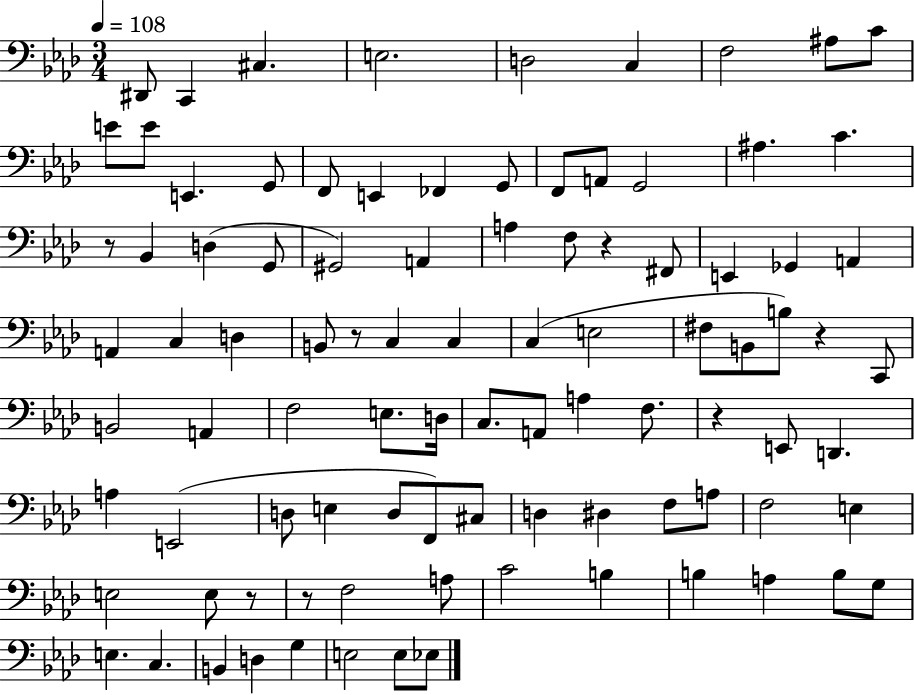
{
  \clef bass
  \numericTimeSignature
  \time 3/4
  \key aes \major
  \tempo 4 = 108
  dis,8 c,4 cis4. | e2. | d2 c4 | f2 ais8 c'8 | \break e'8 e'8 e,4. g,8 | f,8 e,4 fes,4 g,8 | f,8 a,8 g,2 | ais4. c'4. | \break r8 bes,4 d4( g,8 | gis,2) a,4 | a4 f8 r4 fis,8 | e,4 ges,4 a,4 | \break a,4 c4 d4 | b,8 r8 c4 c4 | c4( e2 | fis8 b,8 b8) r4 c,8 | \break b,2 a,4 | f2 e8. d16 | c8. a,8 a4 f8. | r4 e,8 d,4. | \break a4 e,2( | d8 e4 d8 f,8) cis8 | d4 dis4 f8 a8 | f2 e4 | \break e2 e8 r8 | r8 f2 a8 | c'2 b4 | b4 a4 b8 g8 | \break e4. c4. | b,4 d4 g4 | e2 e8 ees8 | \bar "|."
}